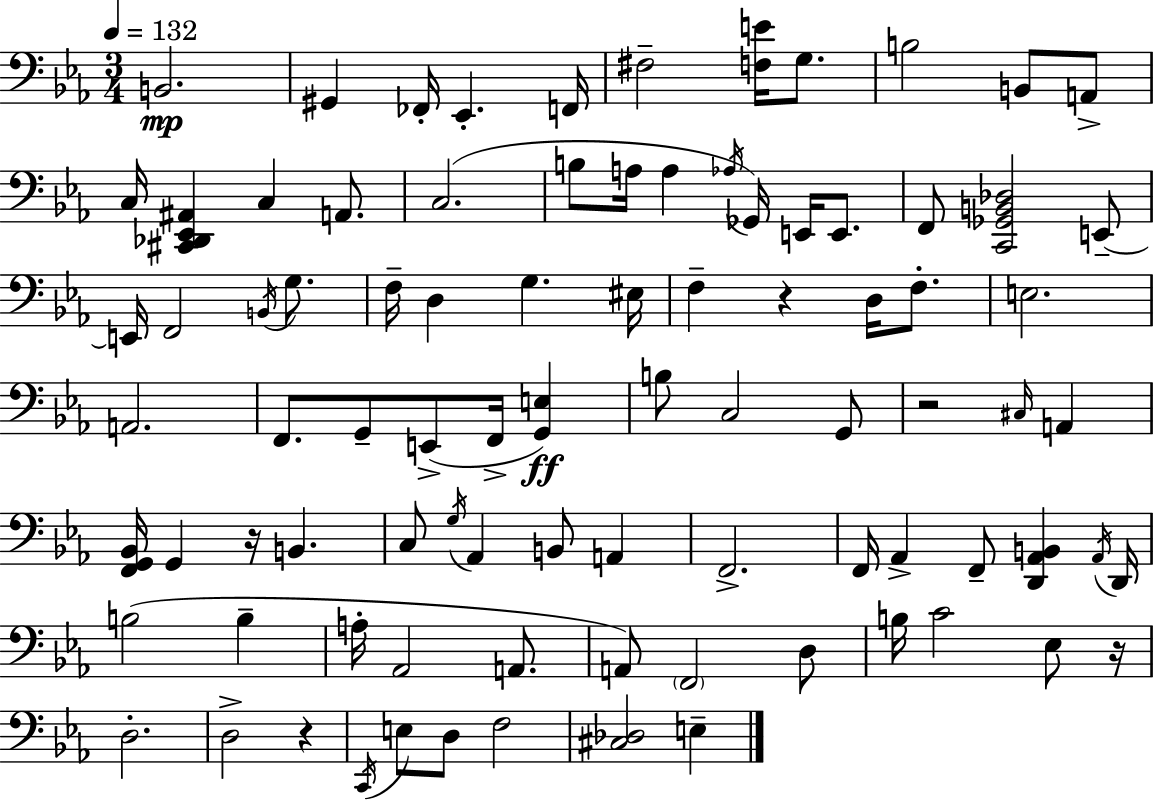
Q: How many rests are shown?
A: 5